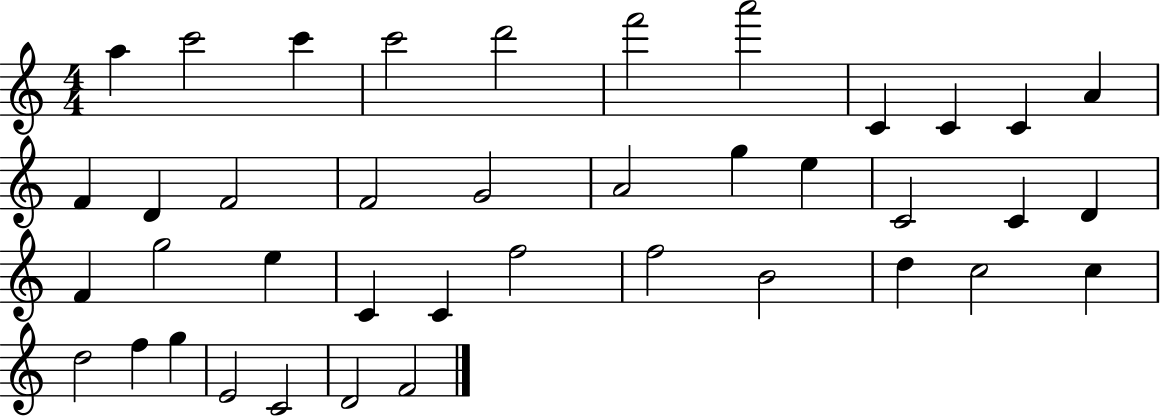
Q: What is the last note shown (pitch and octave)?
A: F4